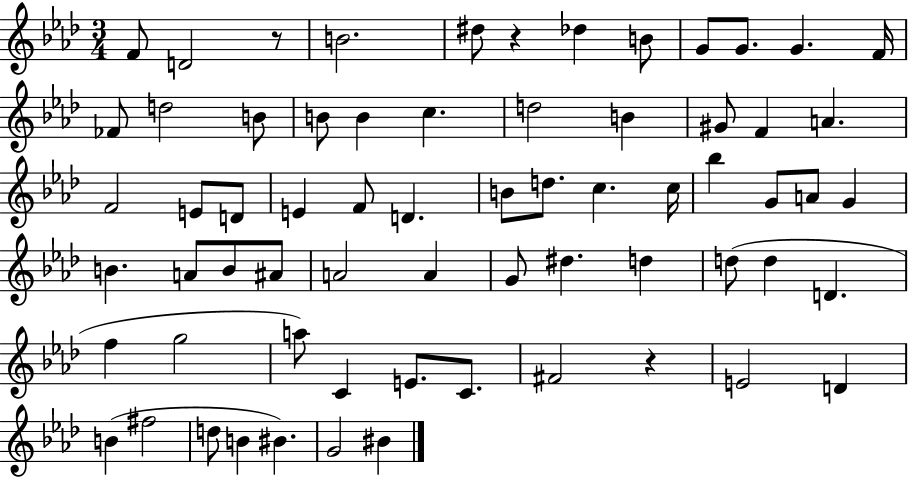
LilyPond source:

{
  \clef treble
  \numericTimeSignature
  \time 3/4
  \key aes \major
  f'8 d'2 r8 | b'2. | dis''8 r4 des''4 b'8 | g'8 g'8. g'4. f'16 | \break fes'8 d''2 b'8 | b'8 b'4 c''4. | d''2 b'4 | gis'8 f'4 a'4. | \break f'2 e'8 d'8 | e'4 f'8 d'4. | b'8 d''8. c''4. c''16 | bes''4 g'8 a'8 g'4 | \break b'4. a'8 b'8 ais'8 | a'2 a'4 | g'8 dis''4. d''4 | d''8( d''4 d'4. | \break f''4 g''2 | a''8) c'4 e'8. c'8. | fis'2 r4 | e'2 d'4 | \break b'4( fis''2 | d''8 b'4 bis'4.) | g'2 bis'4 | \bar "|."
}